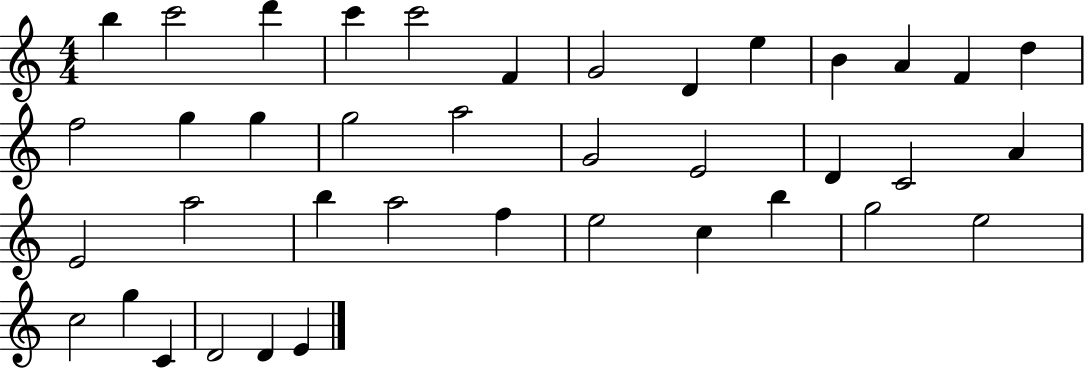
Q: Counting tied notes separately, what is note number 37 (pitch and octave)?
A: D4